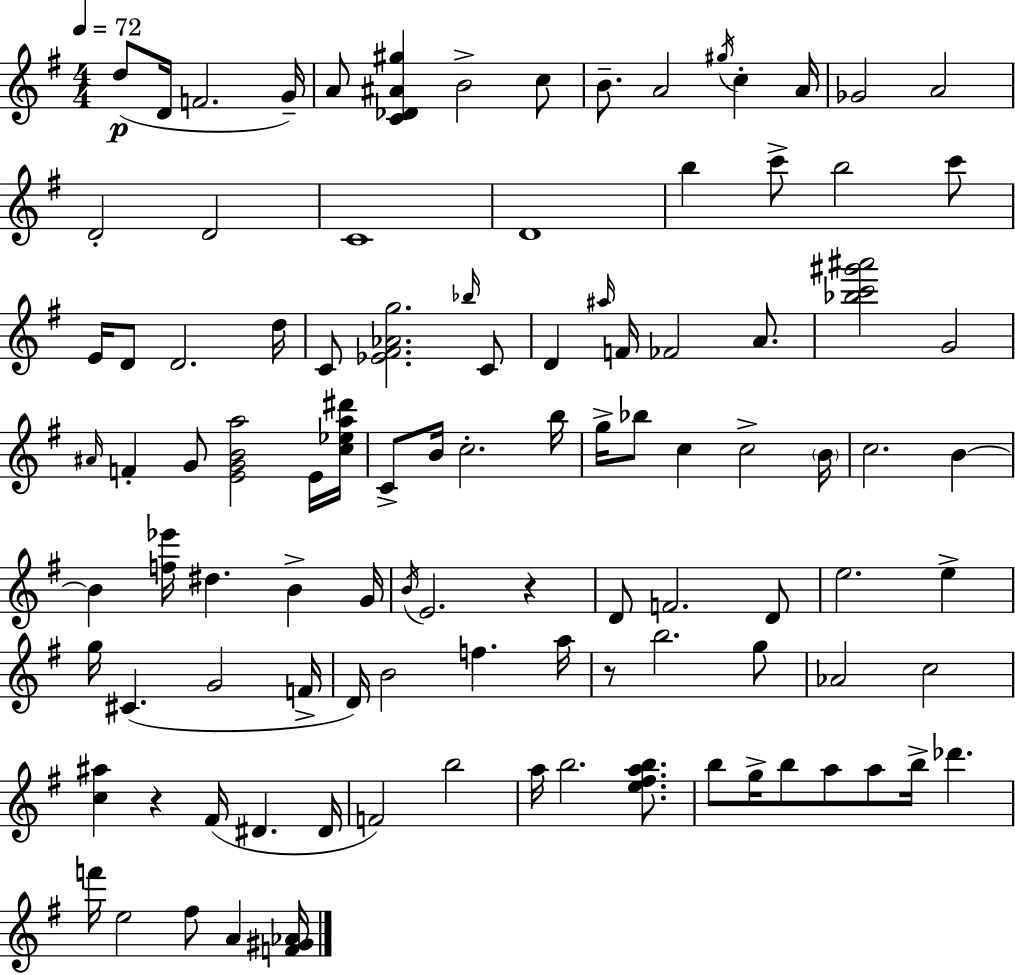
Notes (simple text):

D5/e D4/s F4/h. G4/s A4/e [C4,Db4,A#4,G#5]/q B4/h C5/e B4/e. A4/h {G#5/s} C5/q A4/s Gb4/h A4/h D4/h D4/h C4/w D4/w B5/q C6/e B5/h C6/e E4/s D4/e D4/h. D5/s C4/e [Eb4,F#4,Ab4,G5]/h. {Bb5/s} C4/e D4/q {A#5/s} F4/s Fb4/h A4/e. [Bb5,C6,G#6,A#6]/h G4/h {A#4/s} F4/q G4/e [E4,G4,B4,A5]/h E4/s [C5,Eb5,A5,D#6]/s C4/e B4/s C5/h. B5/s G5/s Bb5/e C5/q C5/h B4/s C5/h. B4/q B4/q [F5,Eb6]/s D#5/q. B4/q G4/s {B4/s} E4/h. R/q D4/e F4/h. D4/e E5/h. E5/q G5/s C#4/q. G4/h F4/s D4/s B4/h F5/q. A5/s R/e B5/h. G5/e Ab4/h C5/h [C5,A#5]/q R/q F#4/s D#4/q. D#4/s F4/h B5/h A5/s B5/h. [E5,F#5,A5,B5]/e. B5/e G5/s B5/e A5/e A5/e B5/s Db6/q. F6/s E5/h F#5/e A4/q [F4,G#4,Ab4]/s